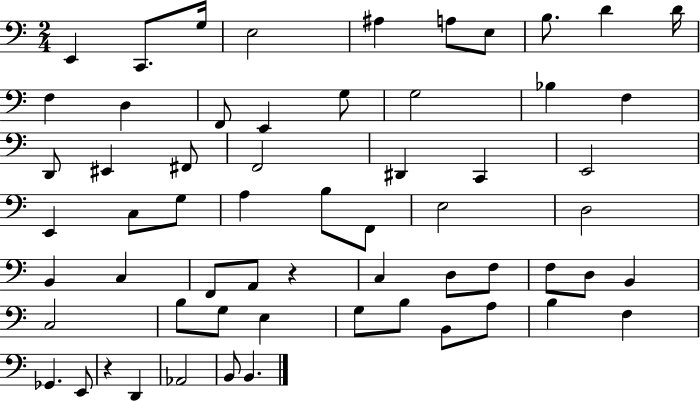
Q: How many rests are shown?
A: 2